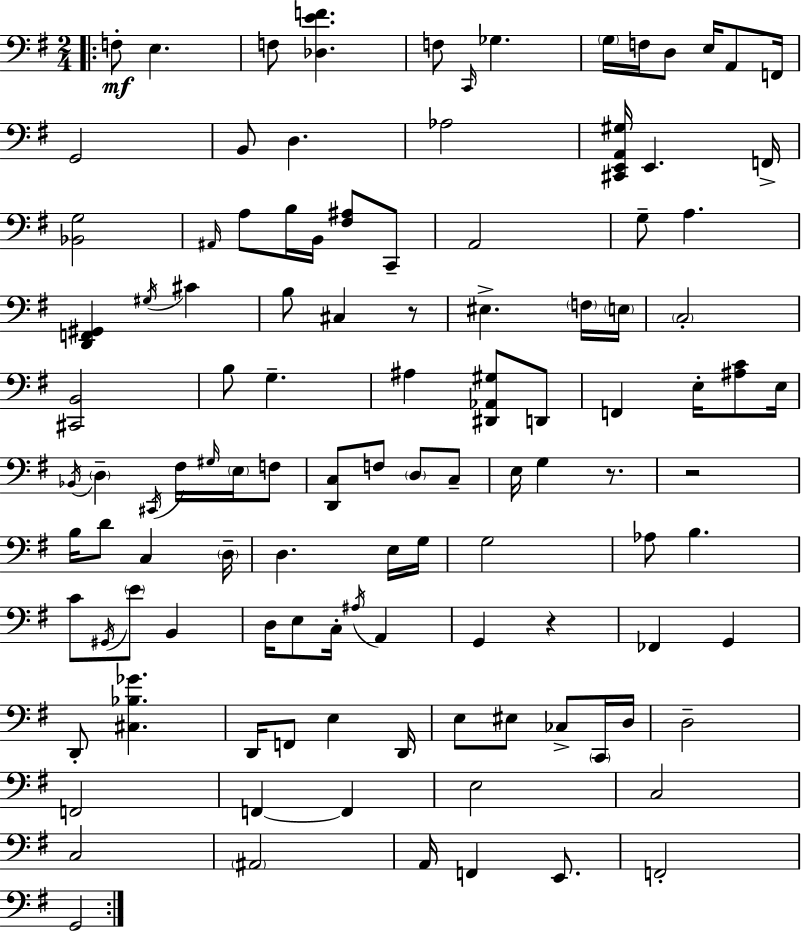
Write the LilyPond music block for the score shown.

{
  \clef bass
  \numericTimeSignature
  \time 2/4
  \key e \minor
  \repeat volta 2 { \bar ".|:" f8-.\mf e4. | f8 <des e' f'>4. | f8 \grace { c,16 } ges4. | \parenthesize g16 f16 d8 e16 a,8 f,16 | \break g,2 | b,8 d4. | aes2 | <cis, e, a, gis>16 e,4. f,16-> | \break <bes, g>2 | \grace { ais,16 } a8 b16 b,16 <fis ais>8 c,8-- | a,2 | g8-- a4. | \break <d, f, gis,>4 \acciaccatura { gis16 } cis'4 | b8 cis4 r8 | eis4.-> \parenthesize f16 \parenthesize e16 | \parenthesize c2-. | \break <cis, b,>2 | b8 g4.-- | ais4 <dis, aes, gis>8 d,8 | f,4 e16-. <ais c'>8 e16 | \break \acciaccatura { bes,16 } \parenthesize d4-- \acciaccatura { cis,16 } fis16 \grace { gis16 } \parenthesize e16 f8 | <d, c>8 f8 \parenthesize d8 c8-- | e16 g4 r8. | r2 | \break b16 d'8 c4 \parenthesize d16-- | d4. e16 g16 | g2 | aes8 b4. | \break c'8 \acciaccatura { gis,16 } \parenthesize e'8 b,4 | d16 e8 c16-. \acciaccatura { ais16 } a,4 | g,4 r4 | fes,4 g,4 | \break d,8-. <cis bes ges'>4. | d,16 f,8 e4 d,16 | e8 eis8 ces8-> \parenthesize c,16 d16 | d2-- | \break f,2 | f,4~ f,4 | e2 | c2 | \break c2 | \parenthesize ais,2 | a,16 f,4 e,8. | f,2-. | \break g,2 | }
}